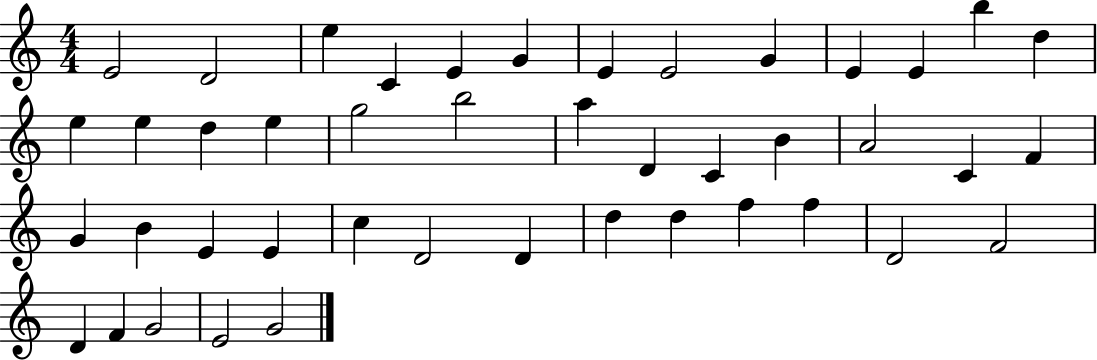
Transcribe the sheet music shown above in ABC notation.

X:1
T:
M:4/4
L:1/8
K:C
E4 D4 | e2 C2 E2 G2 | E2 E4 G2 | E2 E2 b2 d2 |
e2 e2 d2 e2 | g4 b4 | a2 D2 C2 B2 | A4 C2 F2 |
G2 B2 E2 E2 | c2 D4 D2 | d2 d2 f2 f2 | D4 F4 |
D2 F2 G4 | E4 G4 |]